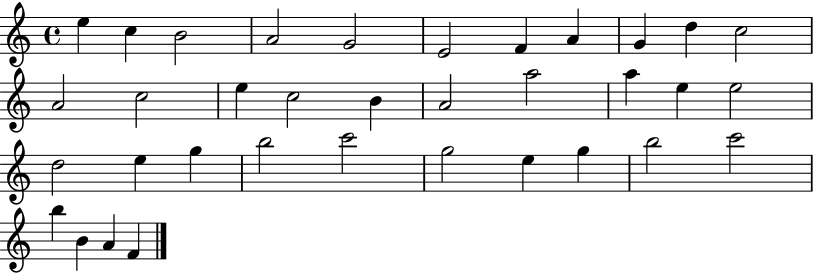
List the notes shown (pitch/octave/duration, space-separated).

E5/q C5/q B4/h A4/h G4/h E4/h F4/q A4/q G4/q D5/q C5/h A4/h C5/h E5/q C5/h B4/q A4/h A5/h A5/q E5/q E5/h D5/h E5/q G5/q B5/h C6/h G5/h E5/q G5/q B5/h C6/h B5/q B4/q A4/q F4/q